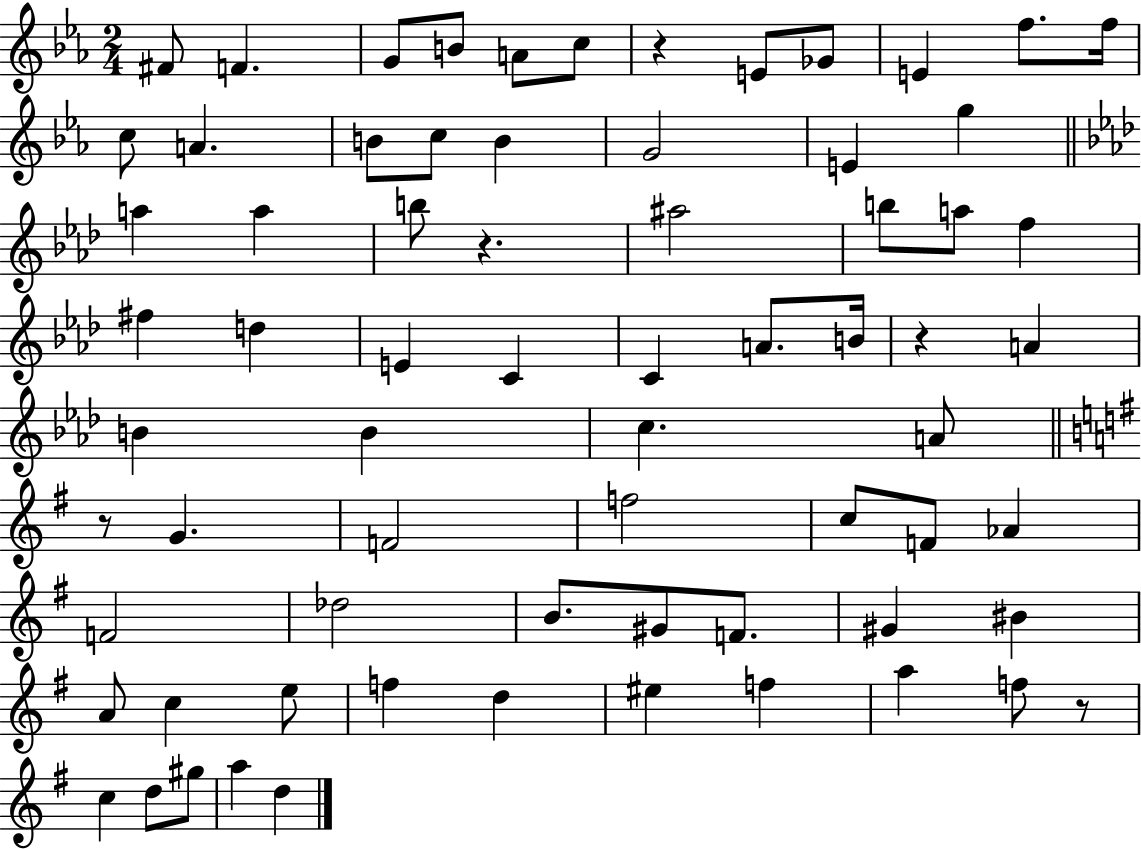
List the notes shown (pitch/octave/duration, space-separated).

F#4/e F4/q. G4/e B4/e A4/e C5/e R/q E4/e Gb4/e E4/q F5/e. F5/s C5/e A4/q. B4/e C5/e B4/q G4/h E4/q G5/q A5/q A5/q B5/e R/q. A#5/h B5/e A5/e F5/q F#5/q D5/q E4/q C4/q C4/q A4/e. B4/s R/q A4/q B4/q B4/q C5/q. A4/e R/e G4/q. F4/h F5/h C5/e F4/e Ab4/q F4/h Db5/h B4/e. G#4/e F4/e. G#4/q B#4/q A4/e C5/q E5/e F5/q D5/q E#5/q F5/q A5/q F5/e R/e C5/q D5/e G#5/e A5/q D5/q